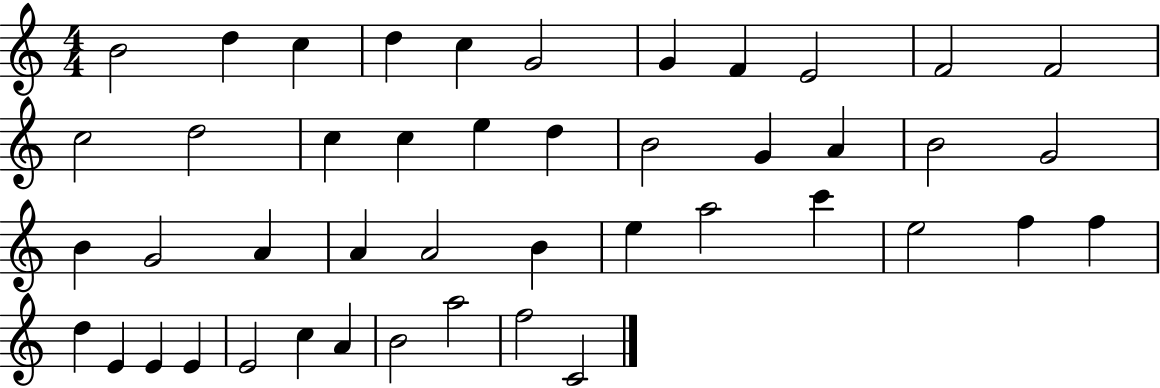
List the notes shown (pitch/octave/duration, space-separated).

B4/h D5/q C5/q D5/q C5/q G4/h G4/q F4/q E4/h F4/h F4/h C5/h D5/h C5/q C5/q E5/q D5/q B4/h G4/q A4/q B4/h G4/h B4/q G4/h A4/q A4/q A4/h B4/q E5/q A5/h C6/q E5/h F5/q F5/q D5/q E4/q E4/q E4/q E4/h C5/q A4/q B4/h A5/h F5/h C4/h